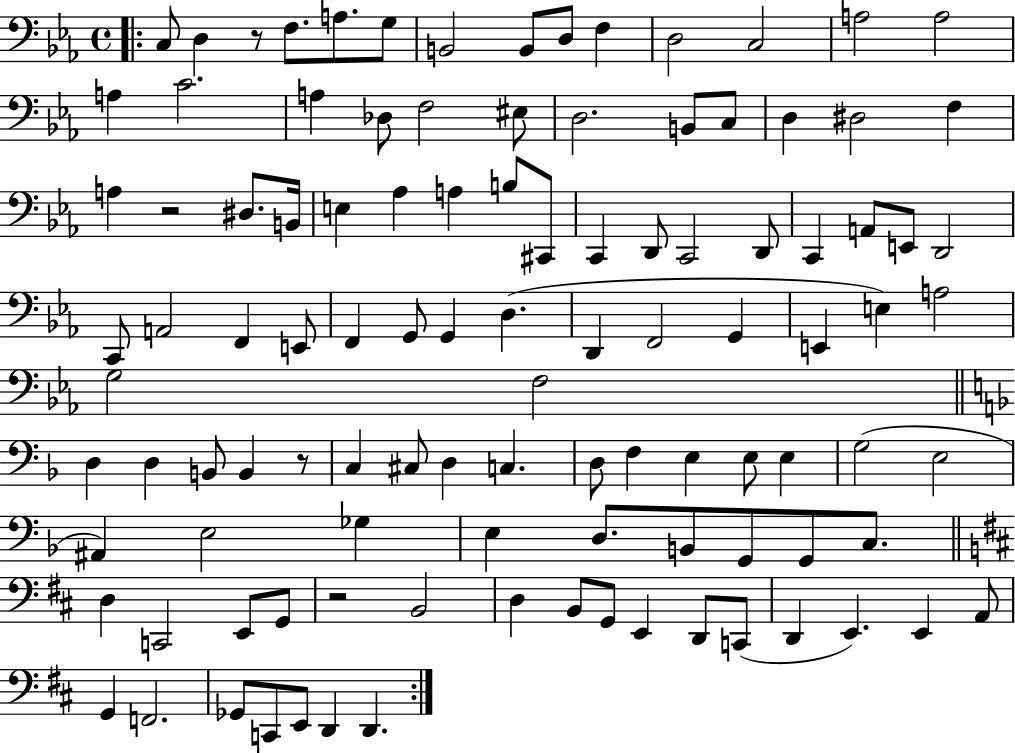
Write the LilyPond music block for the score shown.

{
  \clef bass
  \time 4/4
  \defaultTimeSignature
  \key ees \major
  \repeat volta 2 { \bar ".|:" c8 d4 r8 f8. a8. g8 | b,2 b,8 d8 f4 | d2 c2 | a2 a2 | \break a4 c'2. | a4 des8 f2 eis8 | d2. b,8 c8 | d4 dis2 f4 | \break a4 r2 dis8. b,16 | e4 aes4 a4 b8 cis,8 | c,4 d,8 c,2 d,8 | c,4 a,8 e,8 d,2 | \break c,8 a,2 f,4 e,8 | f,4 g,8 g,4 d4.( | d,4 f,2 g,4 | e,4 e4) a2 | \break g2 f2 | \bar "||" \break \key f \major d4 d4 b,8 b,4 r8 | c4 cis8 d4 c4. | d8 f4 e4 e8 e4 | g2( e2 | \break ais,4) e2 ges4 | e4 d8. b,8 g,8 g,8 c8. | \bar "||" \break \key b \minor d4 c,2 e,8 g,8 | r2 b,2 | d4 b,8 g,8 e,4 d,8 c,8( | d,4 e,4.) e,4 a,8 | \break g,4 f,2. | ges,8 c,8 e,8 d,4 d,4. | }
}